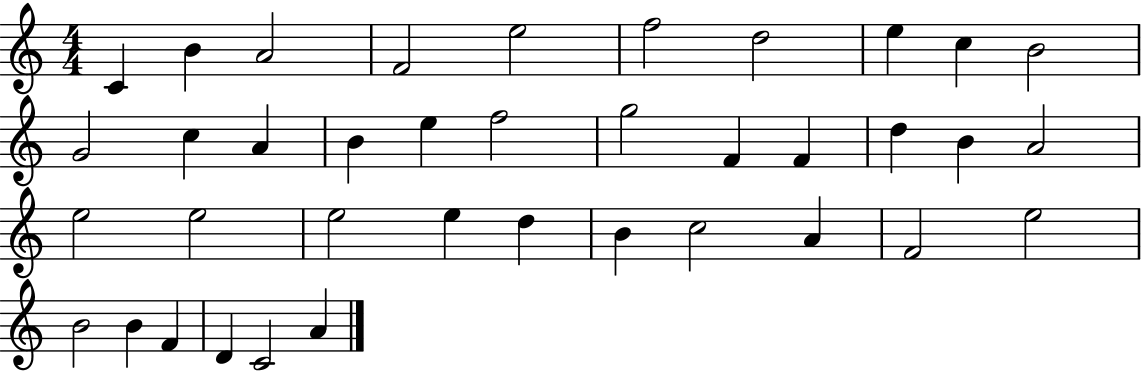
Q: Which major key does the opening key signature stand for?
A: C major